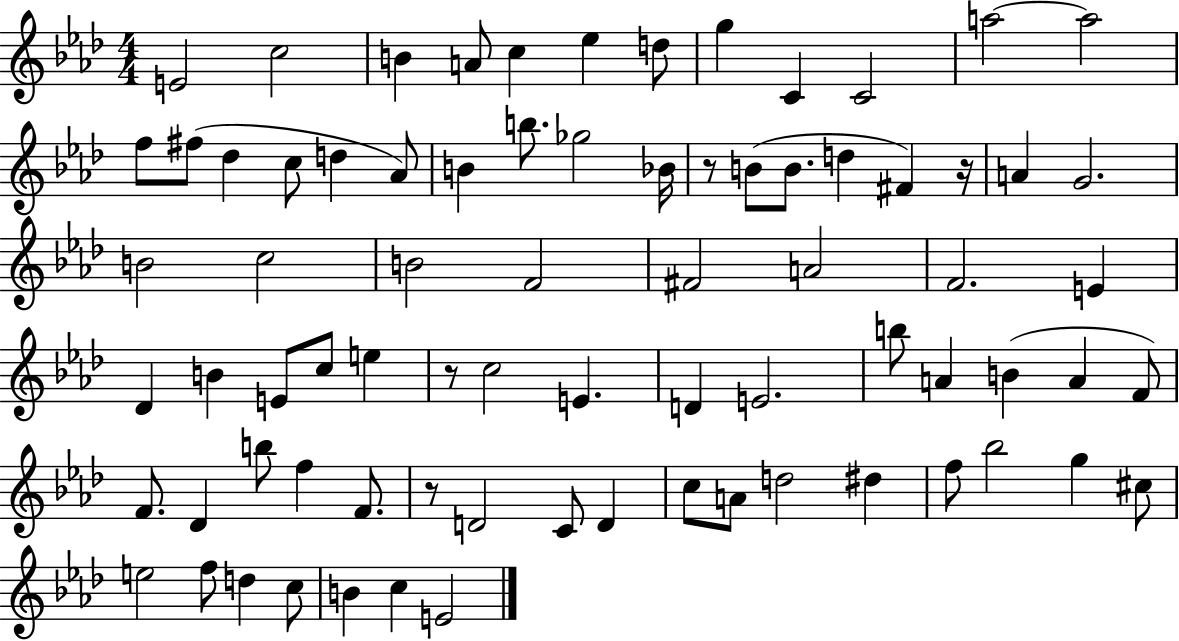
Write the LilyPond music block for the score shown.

{
  \clef treble
  \numericTimeSignature
  \time 4/4
  \key aes \major
  e'2 c''2 | b'4 a'8 c''4 ees''4 d''8 | g''4 c'4 c'2 | a''2~ a''2 | \break f''8 fis''8( des''4 c''8 d''4 aes'8) | b'4 b''8. ges''2 bes'16 | r8 b'8( b'8. d''4 fis'4) r16 | a'4 g'2. | \break b'2 c''2 | b'2 f'2 | fis'2 a'2 | f'2. e'4 | \break des'4 b'4 e'8 c''8 e''4 | r8 c''2 e'4. | d'4 e'2. | b''8 a'4 b'4( a'4 f'8) | \break f'8. des'4 b''8 f''4 f'8. | r8 d'2 c'8 d'4 | c''8 a'8 d''2 dis''4 | f''8 bes''2 g''4 cis''8 | \break e''2 f''8 d''4 c''8 | b'4 c''4 e'2 | \bar "|."
}